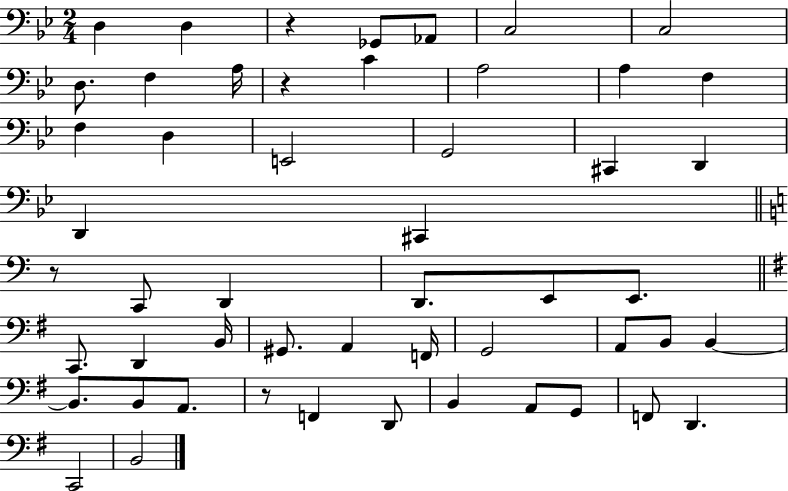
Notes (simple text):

D3/q D3/q R/q Gb2/e Ab2/e C3/h C3/h D3/e. F3/q A3/s R/q C4/q A3/h A3/q F3/q F3/q D3/q E2/h G2/h C#2/q D2/q D2/q C#2/q R/e C2/e D2/q D2/e. E2/e E2/e. C2/e. D2/q B2/s G#2/e. A2/q F2/s G2/h A2/e B2/e B2/q B2/e. B2/e A2/e. R/e F2/q D2/e B2/q A2/e G2/e F2/e D2/q. C2/h B2/h